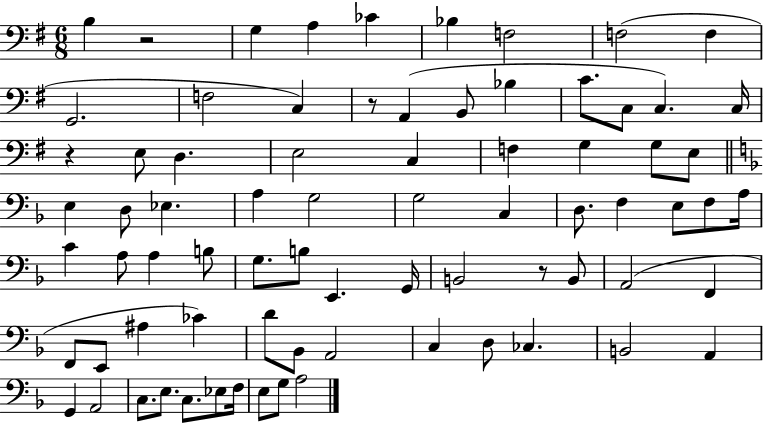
{
  \clef bass
  \numericTimeSignature
  \time 6/8
  \key g \major
  b4 r2 | g4 a4 ces'4 | bes4 f2 | f2( f4 | \break g,2. | f2 c4) | r8 a,4( b,8 bes4 | c'8. c8 c4.) c16 | \break r4 e8 d4. | e2 c4 | f4 g4 g8 e8 | \bar "||" \break \key f \major e4 d8 ees4. | a4 g2 | g2 c4 | d8. f4 e8 f8 a16 | \break c'4 a8 a4 b8 | g8. b8 e,4. g,16 | b,2 r8 b,8 | a,2( f,4 | \break f,8 e,8 ais4 ces'4) | d'8 bes,8 a,2 | c4 d8 ces4. | b,2 a,4 | \break g,4 a,2 | c8. e8. c8. ees8 f16 | e8 g8 a2 | \bar "|."
}